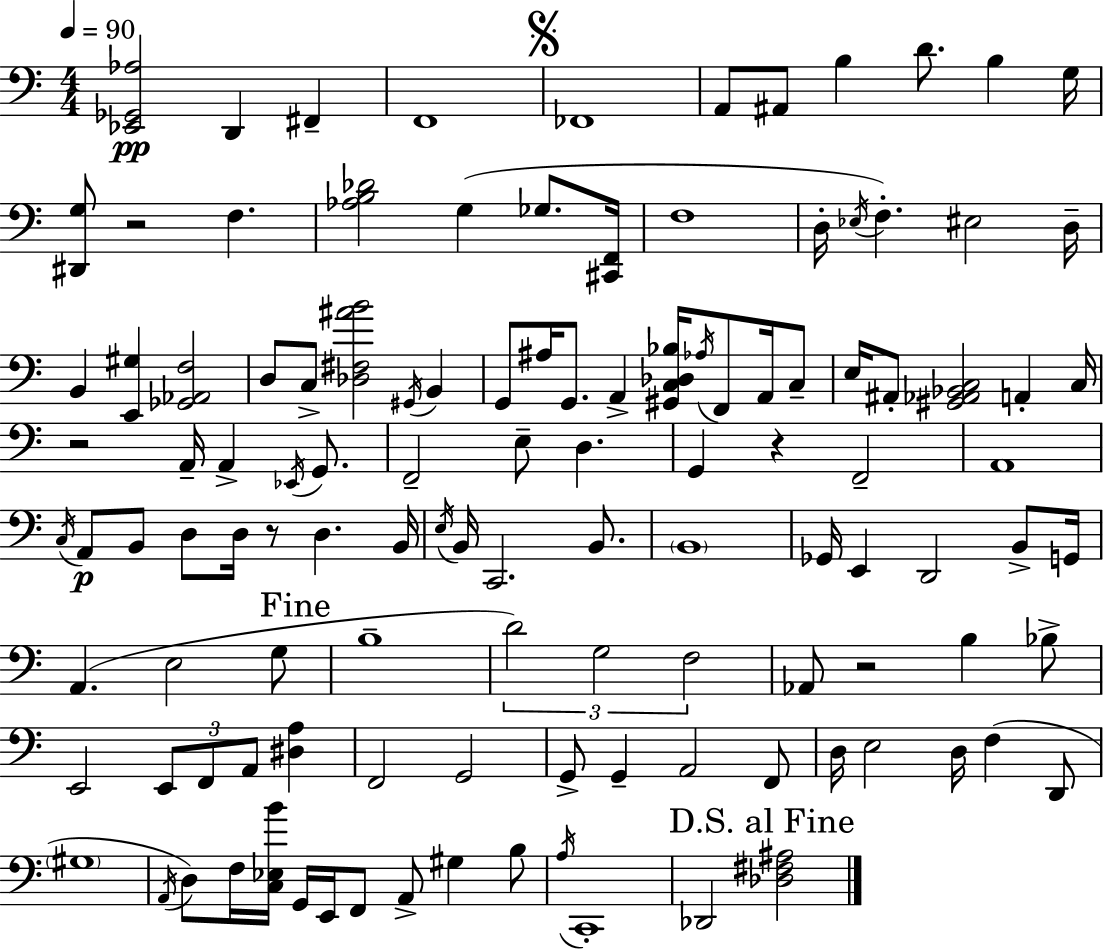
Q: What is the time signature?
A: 4/4